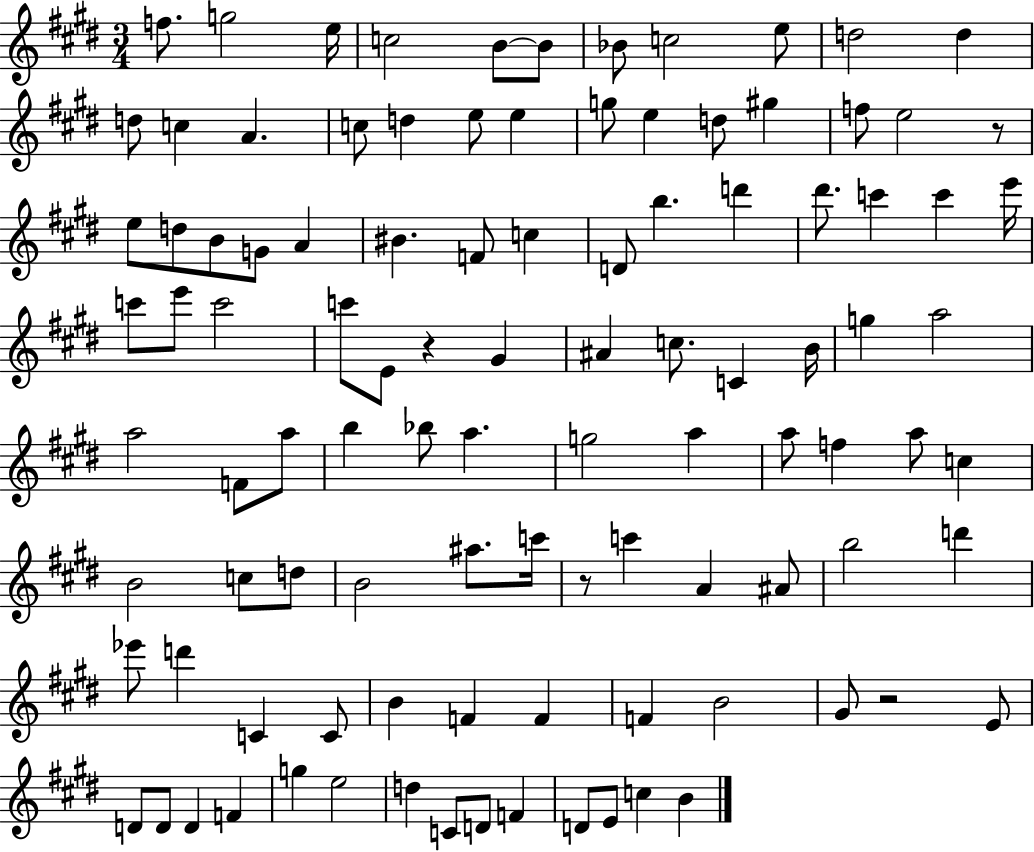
X:1
T:
M:3/4
L:1/8
K:E
=f3/2 =g4 e/2 | =c4 B- B | _B =c4 e | =d4 =d2 |
=d =c2 A3 | =c =d2 e e2 | =g e2 =d ^g2 | =f e4 z |
e =d B =G A2 | ^B3 =F =c2 | =D b3 =d'2 | d'3/2 =c'2 =c'2 e'/2 |
=c' e' =c'4 | =c' E z2 G2 | ^A2 =c3/2 =C2 B/2 | =g2 a4 |
a4 =F a | b2 _b a3 | =g4 a2 | a =f2 a =c2 |
B4 =c =d | B4 ^a3/2 =c'/2 | z =c'2 A2 ^A | b4 =d'2 |
_e' =d'2 =C2 =C | B2 =F2 =F2 | =F2 B4 | G z4 E |
=D =D =D2 =F2 | =g2 e4 | =d2 =C =D =F2 | =D E =c2 B2 |]